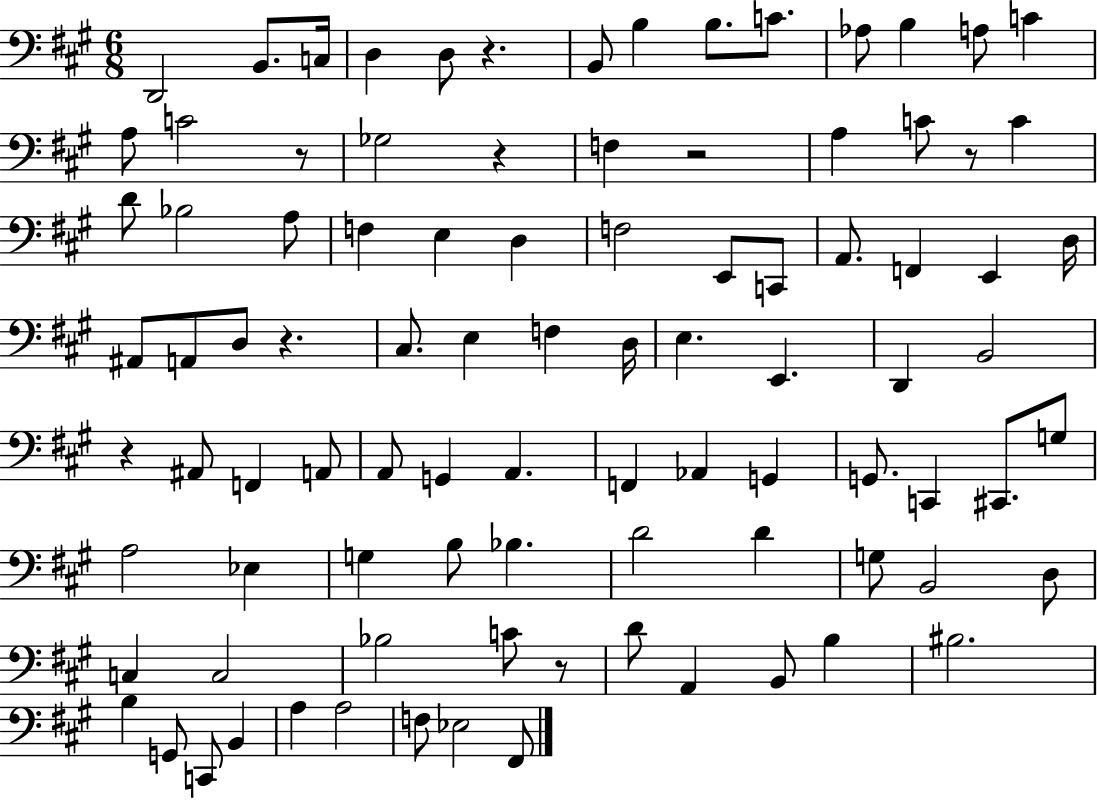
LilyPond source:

{
  \clef bass
  \numericTimeSignature
  \time 6/8
  \key a \major
  d,2 b,8. c16 | d4 d8 r4. | b,8 b4 b8. c'8. | aes8 b4 a8 c'4 | \break a8 c'2 r8 | ges2 r4 | f4 r2 | a4 c'8 r8 c'4 | \break d'8 bes2 a8 | f4 e4 d4 | f2 e,8 c,8 | a,8. f,4 e,4 d16 | \break ais,8 a,8 d8 r4. | cis8. e4 f4 d16 | e4. e,4. | d,4 b,2 | \break r4 ais,8 f,4 a,8 | a,8 g,4 a,4. | f,4 aes,4 g,4 | g,8. c,4 cis,8. g8 | \break a2 ees4 | g4 b8 bes4. | d'2 d'4 | g8 b,2 d8 | \break c4 c2 | bes2 c'8 r8 | d'8 a,4 b,8 b4 | bis2. | \break b4 g,8 c,8 b,4 | a4 a2 | f8 ees2 fis,8 | \bar "|."
}